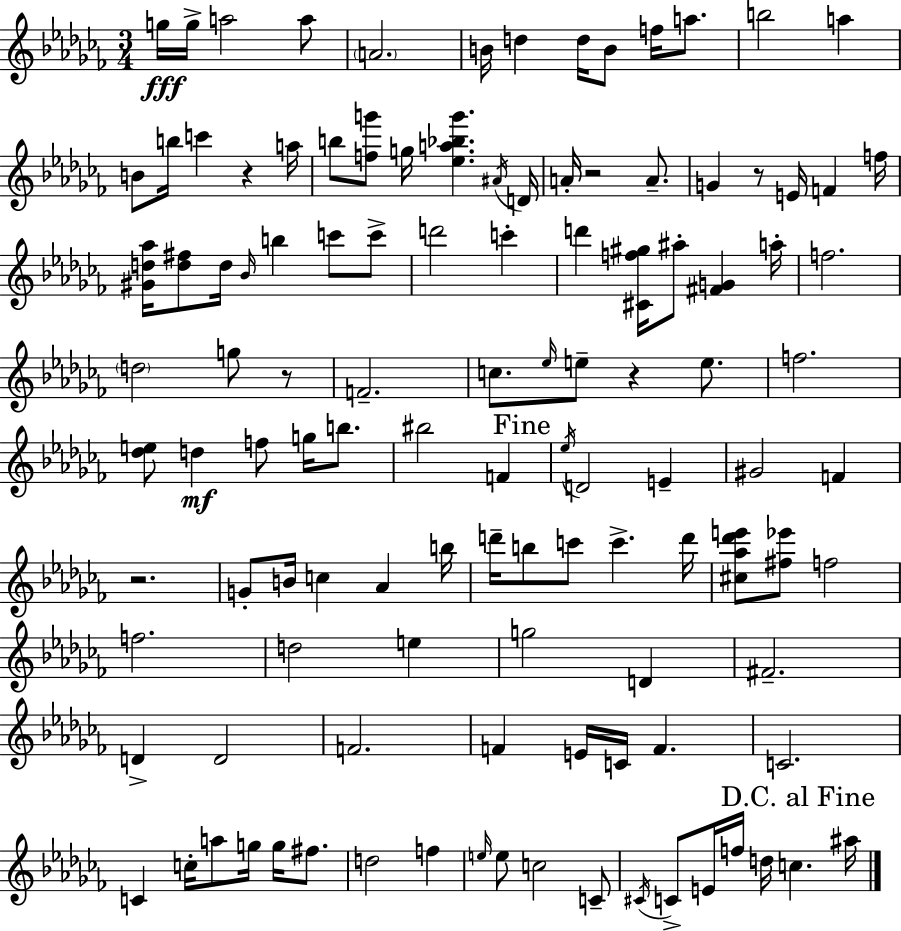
{
  \clef treble
  \numericTimeSignature
  \time 3/4
  \key aes \minor
  g''16\fff g''16-> a''2 a''8 | \parenthesize a'2. | b'16 d''4 d''16 b'8 f''16 a''8. | b''2 a''4 | \break b'8 b''16 c'''4 r4 a''16 | b''8 <f'' g'''>8 g''16 <ees'' a'' bes'' g'''>4. \acciaccatura { ais'16 } d'16 | a'16-. r2 a'8.-- | g'4 r8 e'16 f'4 f''16 | \break <gis' d'' aes''>16 <d'' fis''>8 d''16 \grace { bes'16 } b''4 c'''8 c'''8-> | d'''2 c'''4-. | d'''4 <cis' f'' gis''>16 ais''8-. <fis' g'>4 a''16-. | f''2. | \break \parenthesize d''2 g''8 r8 | f'2.-- | c''8. \grace { ees''16 } e''8-- r4 e''8. | f''2. | \break <des'' e''>8 d''4\mf f''8 g''16 b''8. | bis''2 f'4 | \once \override Score.RehearsalMark.break-visibility = #begin-of-line-invisible \once \override Score.RehearsalMark.self-alignment-X = #RIGHT \mark "Fine" \acciaccatura { ees''16 } d'2 e'4-- | gis'2 f'4 | \break r2. | g'8-. b'16 c''4 aes'4 b''16 | d'''16-- b''8 c'''8 c'''4.-> d'''16 | <cis'' aes'' des''' e'''>8 <fis'' ees'''>8 f''2 | \break f''2. | d''2 e''4 | g''2 d'4 | fis'2.-- | \break d'4-> d'2 | f'2. | f'4 e'16 c'16 f'4. | c'2. | \break c'4 c''16-. a''8 g''16 g''16 fis''8. | d''2 f''4 | \grace { e''16 } e''8 c''2 c'8-- | \acciaccatura { cis'16 } c'8-> e'16 f''16 d''16 c''4. ais''16 | \break \once \override Score.RehearsalMark.break-visibility = #begin-of-line-invisible \once \override Score.RehearsalMark.self-alignment-X = #RIGHT \mark "D.C. al Fine" \bar "|."
}